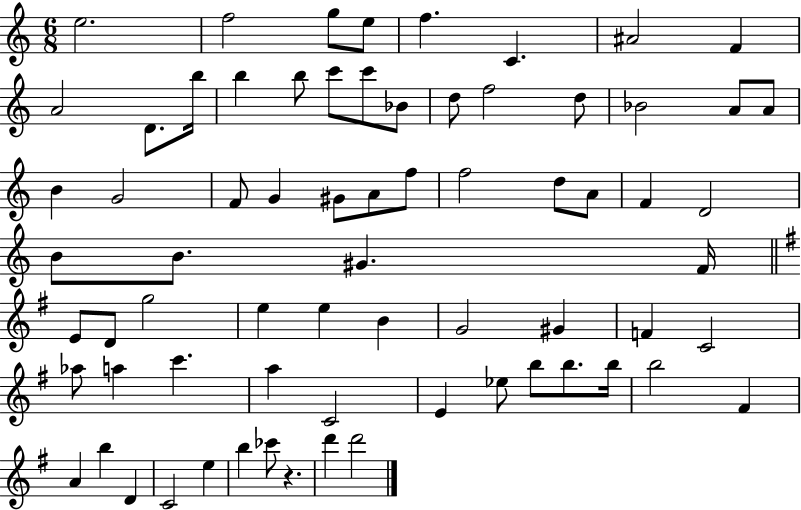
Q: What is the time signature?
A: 6/8